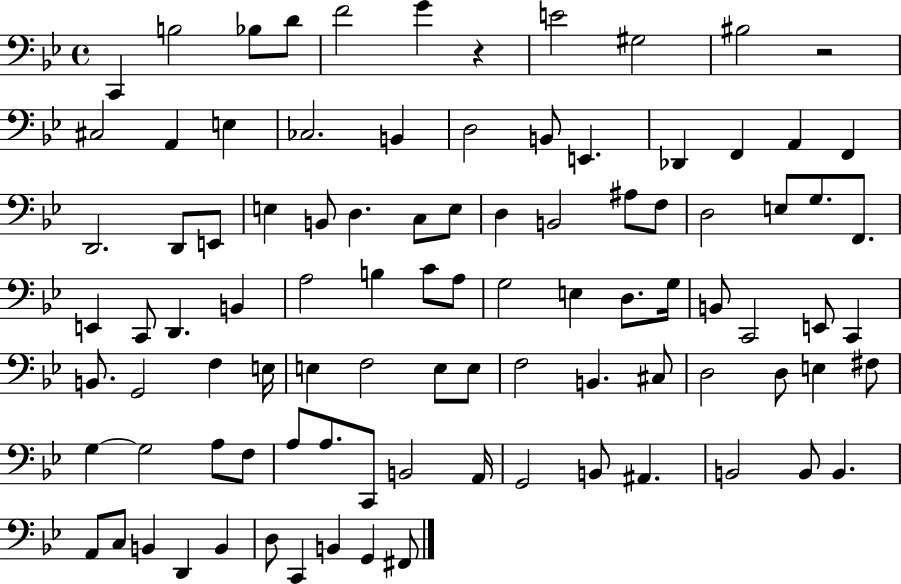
{
  \clef bass
  \time 4/4
  \defaultTimeSignature
  \key bes \major
  c,4 b2 bes8 d'8 | f'2 g'4 r4 | e'2 gis2 | bis2 r2 | \break cis2 a,4 e4 | ces2. b,4 | d2 b,8 e,4. | des,4 f,4 a,4 f,4 | \break d,2. d,8 e,8 | e4 b,8 d4. c8 e8 | d4 b,2 ais8 f8 | d2 e8 g8. f,8. | \break e,4 c,8 d,4. b,4 | a2 b4 c'8 a8 | g2 e4 d8. g16 | b,8 c,2 e,8 c,4 | \break b,8. g,2 f4 e16 | e4 f2 e8 e8 | f2 b,4. cis8 | d2 d8 e4 fis8 | \break g4~ g2 a8 f8 | a8 a8. c,8 b,2 a,16 | g,2 b,8 ais,4. | b,2 b,8 b,4. | \break a,8 c8 b,4 d,4 b,4 | d8 c,4 b,4 g,4 fis,8 | \bar "|."
}